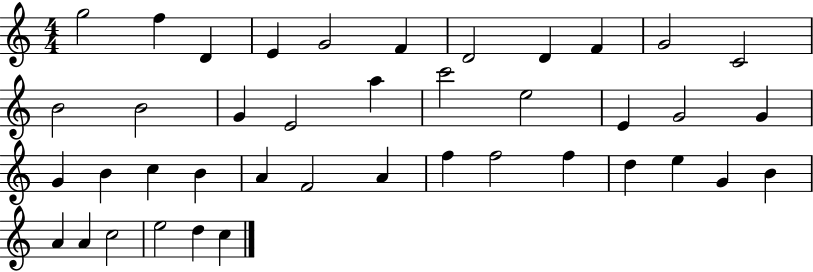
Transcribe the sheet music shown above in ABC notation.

X:1
T:
M:4/4
L:1/8
K:C
g4 f2 D2 | E2 G4 F2 | D4 D2 F2 | G4 C4 |
B4 B4 | G2 E4 a2 | c'4 e4 | E2 G4 G2 |
G2 B2 c2 B2 | A2 F4 A2 | f2 f4 f2 | d2 e2 G2 B2 |
A2 A2 c4 | e4 d2 c2 |]